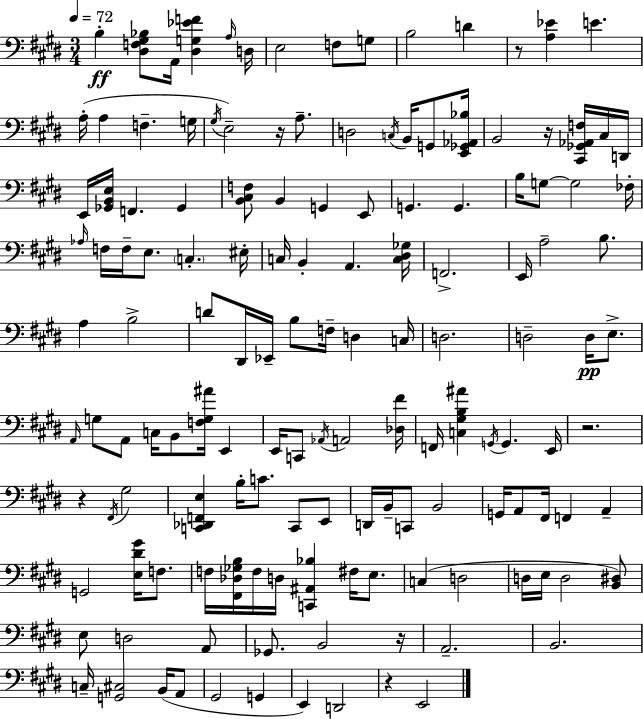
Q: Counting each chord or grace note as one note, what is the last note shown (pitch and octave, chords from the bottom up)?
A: E2